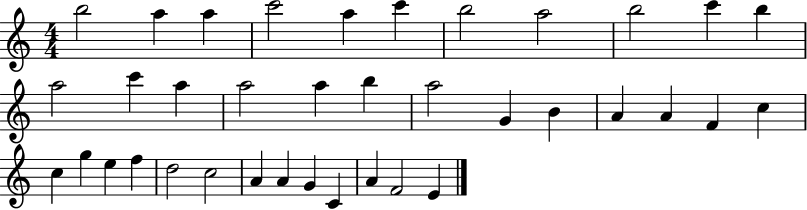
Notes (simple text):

B5/h A5/q A5/q C6/h A5/q C6/q B5/h A5/h B5/h C6/q B5/q A5/h C6/q A5/q A5/h A5/q B5/q A5/h G4/q B4/q A4/q A4/q F4/q C5/q C5/q G5/q E5/q F5/q D5/h C5/h A4/q A4/q G4/q C4/q A4/q F4/h E4/q